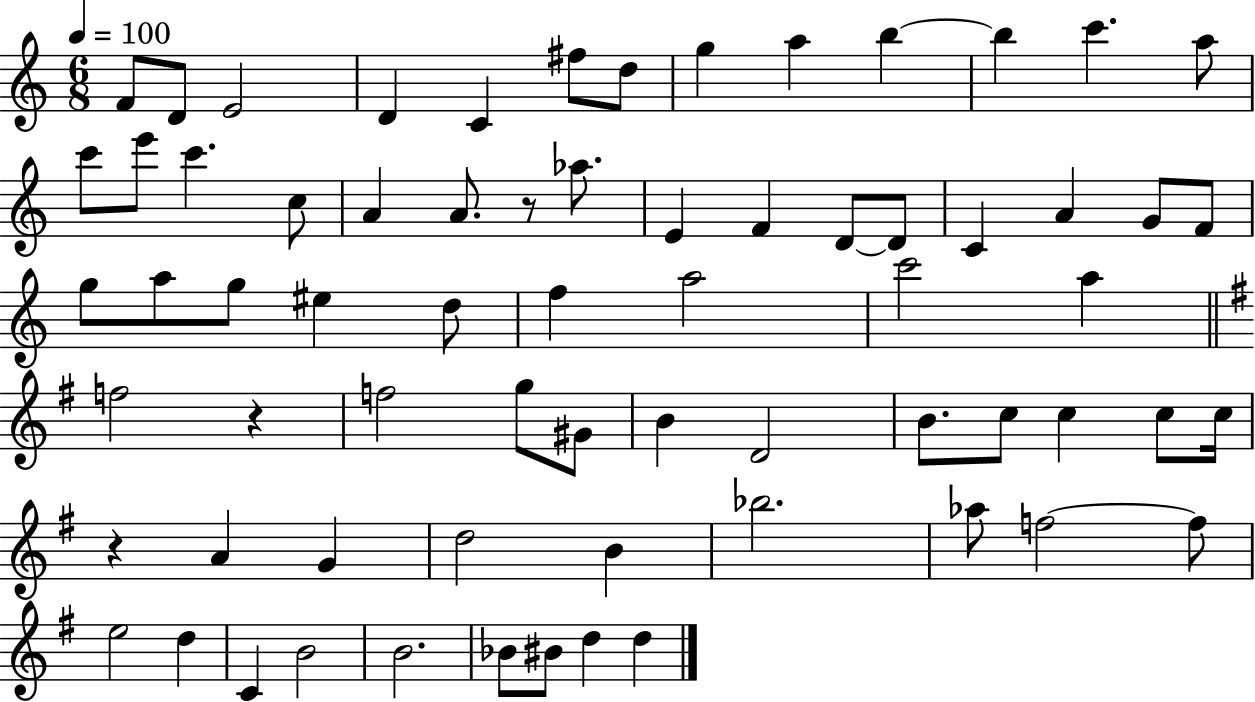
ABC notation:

X:1
T:
M:6/8
L:1/8
Q:1/4=100
K:C
F D E4 | D2 C2 ^f d | g2 a2 b2- | b2 c'3 a |
c' e' c'3 c | A2 A3/2 z _a3/2 | E2 F2 D- D | C2 A2 G F |
g a g ^e2 d | f2 a4 | c'4 a2 ||
K:G
=f4 z2 | =f4 g ^G | B2 D4 | B3/2 c c2 c c/2 |
z2 A2 G2 | d4 B2 | _b6 | _a =f4- =f |
e4 d2 | C2 B4 | B6 | _B ^B d2 d2 |]